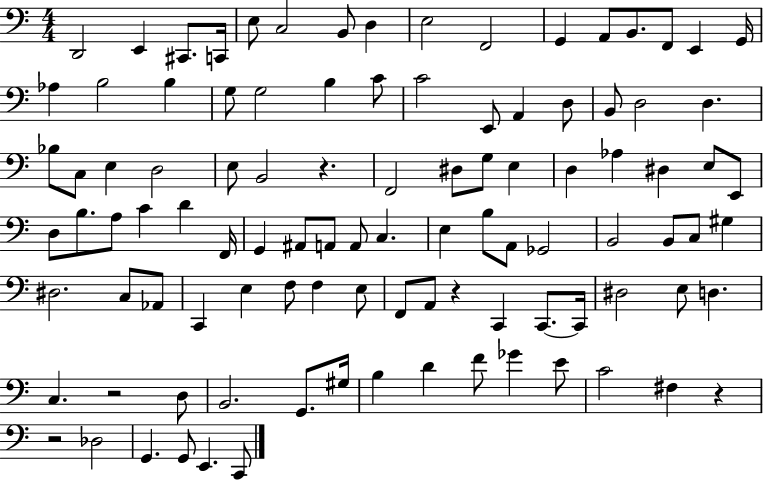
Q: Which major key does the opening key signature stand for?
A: C major